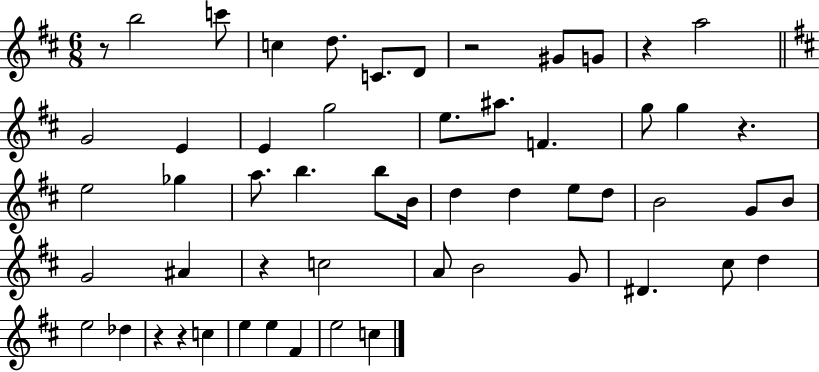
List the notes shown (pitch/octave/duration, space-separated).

R/e B5/h C6/e C5/q D5/e. C4/e. D4/e R/h G#4/e G4/e R/q A5/h G4/h E4/q E4/q G5/h E5/e. A#5/e. F4/q. G5/e G5/q R/q. E5/h Gb5/q A5/e. B5/q. B5/e B4/s D5/q D5/q E5/e D5/e B4/h G4/e B4/e G4/h A#4/q R/q C5/h A4/e B4/h G4/e D#4/q. C#5/e D5/q E5/h Db5/q R/q R/q C5/q E5/q E5/q F#4/q E5/h C5/q